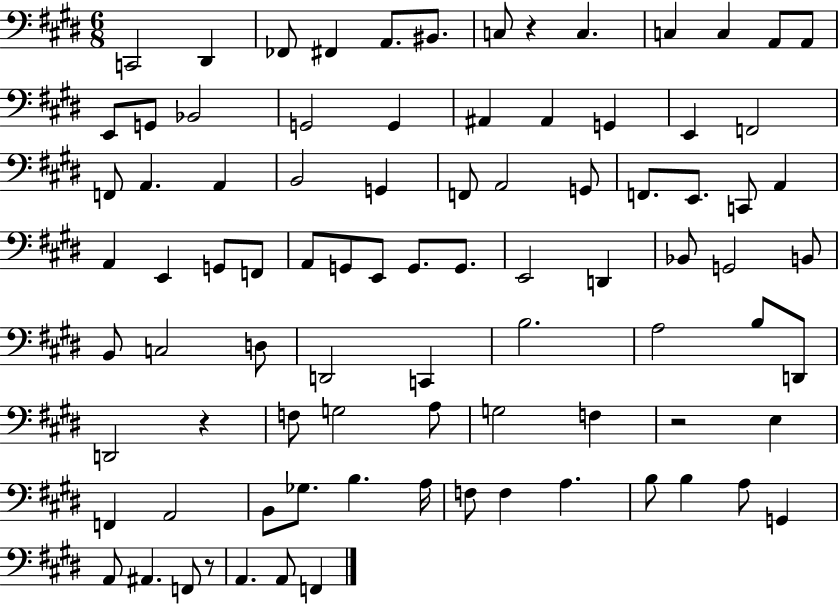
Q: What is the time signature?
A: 6/8